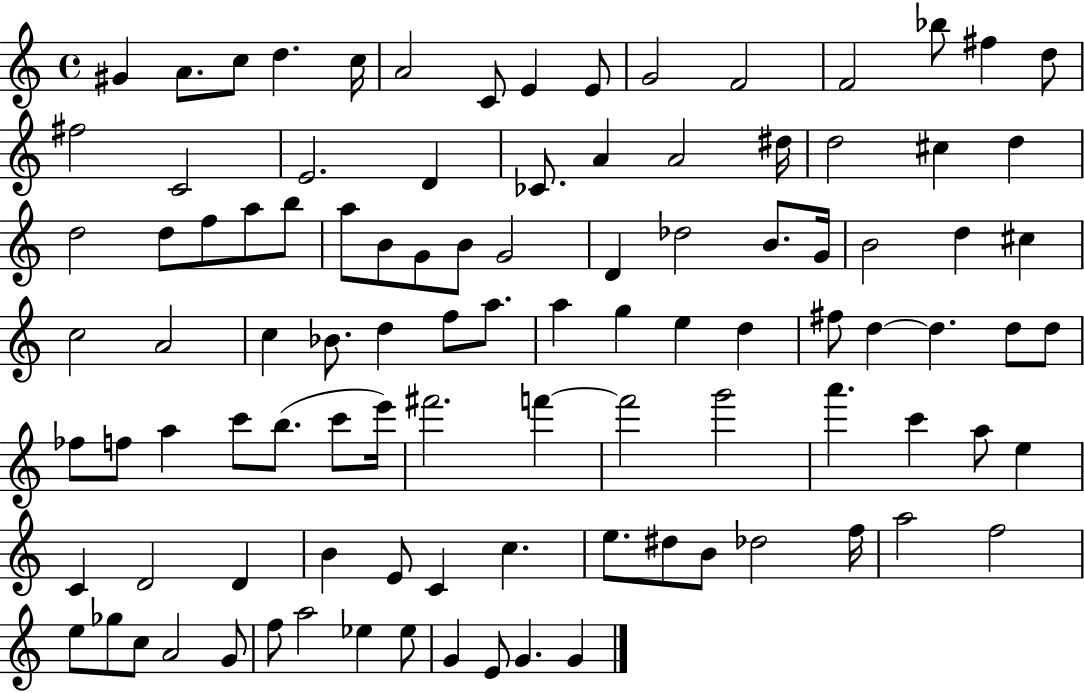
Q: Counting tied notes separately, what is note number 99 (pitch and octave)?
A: E4